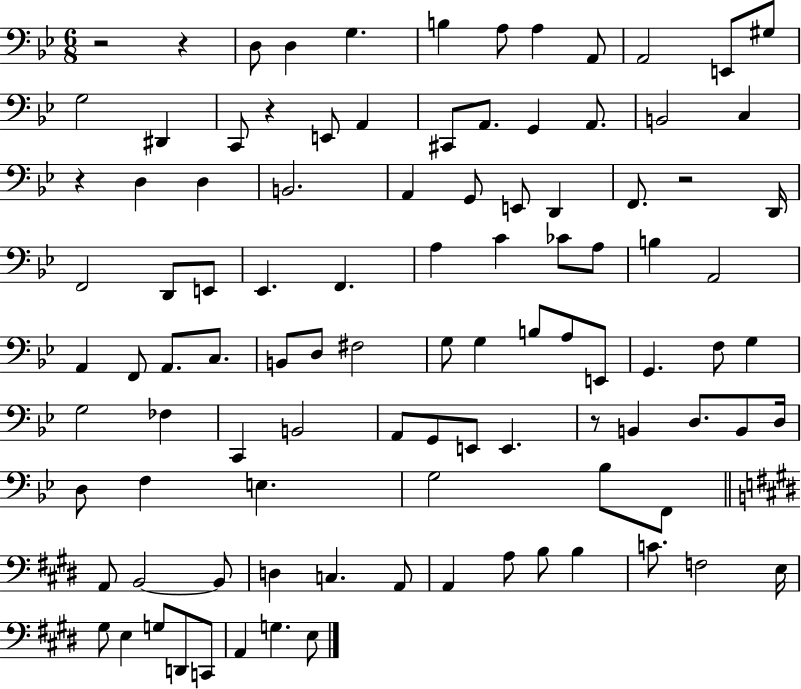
{
  \clef bass
  \numericTimeSignature
  \time 6/8
  \key bes \major
  r2 r4 | d8 d4 g4. | b4 a8 a4 a,8 | a,2 e,8 gis8 | \break g2 dis,4 | c,8 r4 e,8 a,4 | cis,8 a,8. g,4 a,8. | b,2 c4 | \break r4 d4 d4 | b,2. | a,4 g,8 e,8 d,4 | f,8. r2 d,16 | \break f,2 d,8 e,8 | ees,4. f,4. | a4 c'4 ces'8 a8 | b4 a,2 | \break a,4 f,8 a,8. c8. | b,8 d8 fis2 | g8 g4 b8 a8 e,8 | g,4. f8 g4 | \break g2 fes4 | c,4 b,2 | a,8 g,8 e,8 e,4. | r8 b,4 d8. b,8 d16 | \break d8 f4 e4. | g2 bes8 f,8 | \bar "||" \break \key e \major a,8 b,2~ b,8 | d4 c4. a,8 | a,4 a8 b8 b4 | c'8. f2 e16 | \break gis8 e4 g8 d,8 c,8 | a,4 g4. e8 | \bar "|."
}